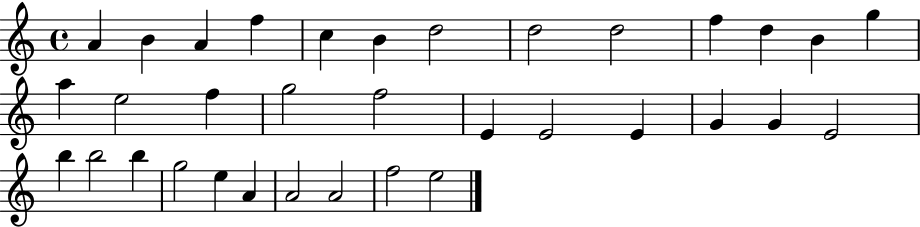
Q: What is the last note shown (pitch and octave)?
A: E5